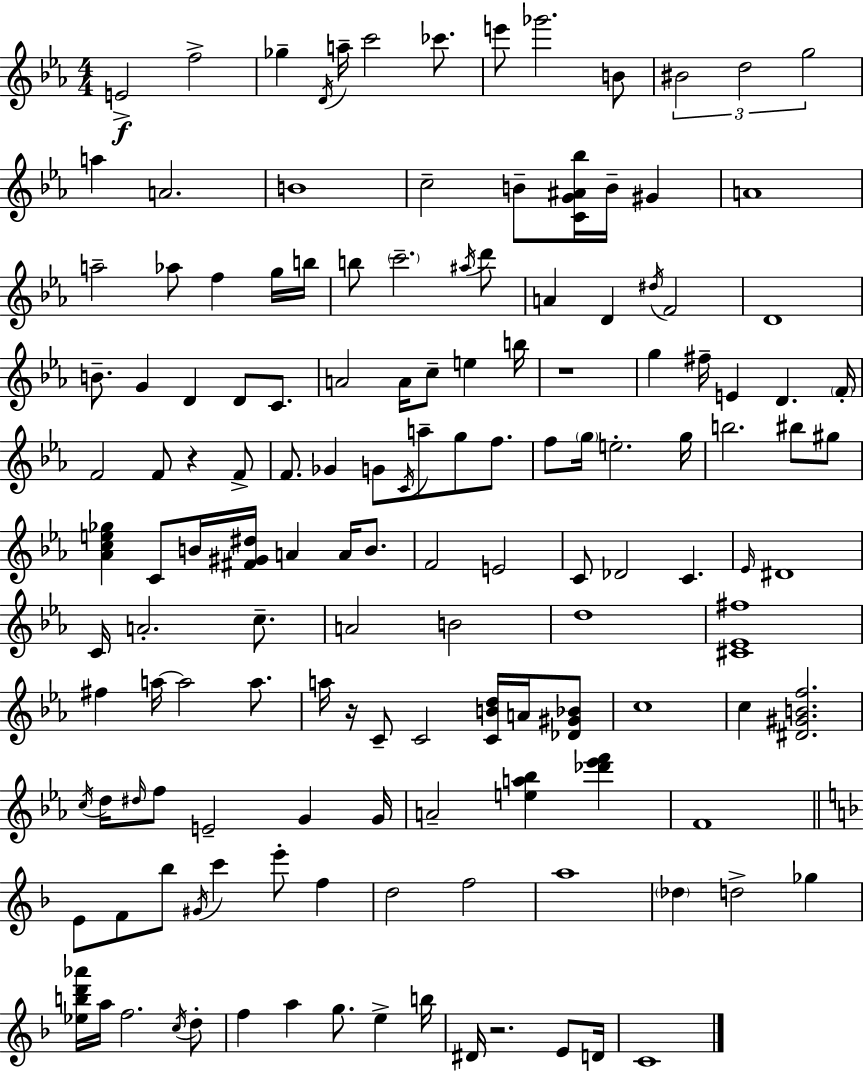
E4/h F5/h Gb5/q {D4/s} A5/s C6/h Cb6/e. E6/e Gb6/h. B4/e 3(B#4/h D5/h G5/h) A5/q A4/h. B4/w C5/h B4/e [C4,G4,A#4,Bb5]/s B4/s G#4/q A4/w A5/h Ab5/e F5/q G5/s B5/s B5/e C6/h. {A#5/s} D6/e A4/q D4/q {D#5/s} F4/h D4/w B4/e. G4/q D4/q D4/e C4/e. A4/h A4/s C5/e E5/q B5/s R/w G5/q F#5/s E4/q D4/q. F4/s F4/h F4/e R/q F4/e F4/e. Gb4/q G4/e {C4/s} A5/e G5/e F5/e. F5/e G5/s E5/h. G5/s B5/h. B#5/e G#5/e [Ab4,C5,E5,Gb5]/q C4/e B4/s [F#4,G#4,D#5]/s A4/q A4/s B4/e. F4/h E4/h C4/e Db4/h C4/q. {Eb4/s} D#4/w C4/s A4/h. C5/e. A4/h B4/h D5/w [C#4,Eb4,F#5]/w F#5/q A5/s A5/h A5/e. A5/s R/s C4/e C4/h [C4,B4,D5]/s A4/s [Db4,G#4,Bb4]/e C5/w C5/q [D#4,G#4,B4,F5]/h. {C5/s} D5/s {D#5/s} F5/e E4/h G4/q G4/s A4/h [E5,A5,Bb5]/q [Db6,Eb6,F6]/q F4/w E4/e F4/e Bb5/e {G#4/s} C6/q E6/e F5/q D5/h F5/h A5/w Db5/q D5/h Gb5/q [Eb5,B5,D6,Ab6]/s A5/s F5/h. {C5/s} D5/e F5/q A5/q G5/e. E5/q B5/s D#4/s R/h. E4/e D4/s C4/w